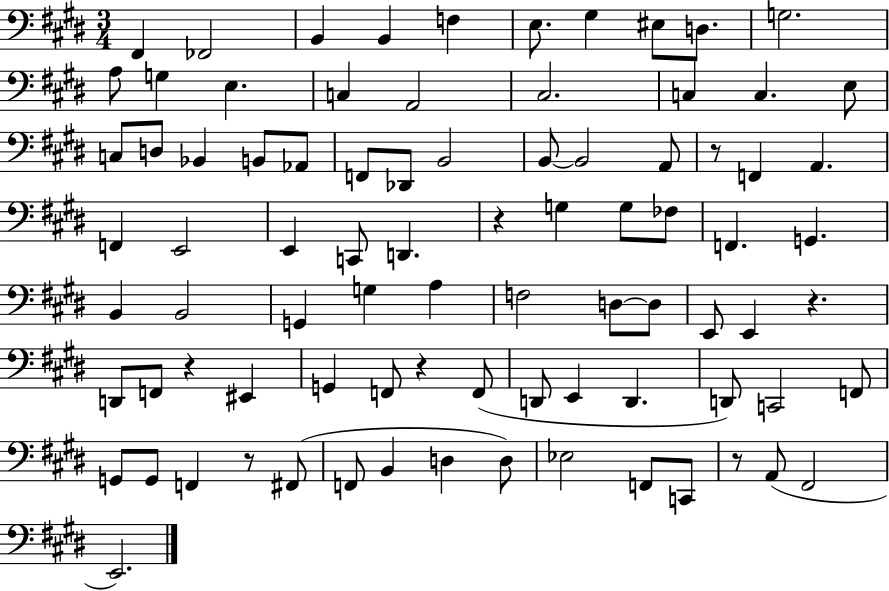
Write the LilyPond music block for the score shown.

{
  \clef bass
  \numericTimeSignature
  \time 3/4
  \key e \major
  fis,4 fes,2 | b,4 b,4 f4 | e8. gis4 eis8 d8. | g2. | \break a8 g4 e4. | c4 a,2 | cis2. | c4 c4. e8 | \break c8 d8 bes,4 b,8 aes,8 | f,8 des,8 b,2 | b,8~ b,2 a,8 | r8 f,4 a,4. | \break f,4 e,2 | e,4 c,8 d,4. | r4 g4 g8 fes8 | f,4. g,4. | \break b,4 b,2 | g,4 g4 a4 | f2 d8~ d8 | e,8 e,4 r4. | \break d,8 f,8 r4 eis,4 | g,4 f,8 r4 f,8( | d,8 e,4 d,4. | d,8) c,2 f,8 | \break g,8 g,8 f,4 r8 fis,8( | f,8 b,4 d4 d8) | ees2 f,8 c,8 | r8 a,8( fis,2 | \break e,2.) | \bar "|."
}